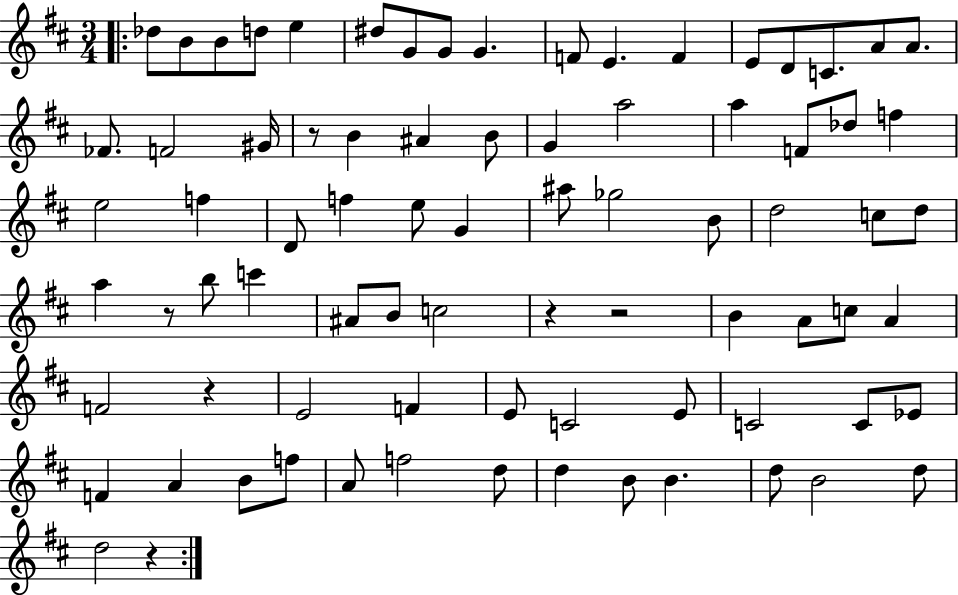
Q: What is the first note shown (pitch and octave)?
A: Db5